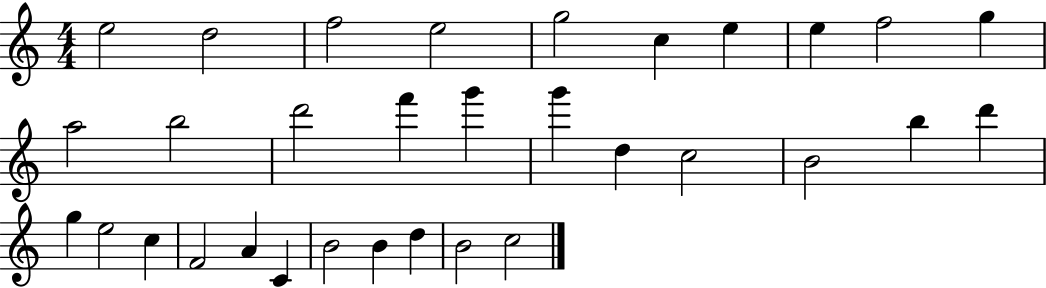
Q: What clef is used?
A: treble